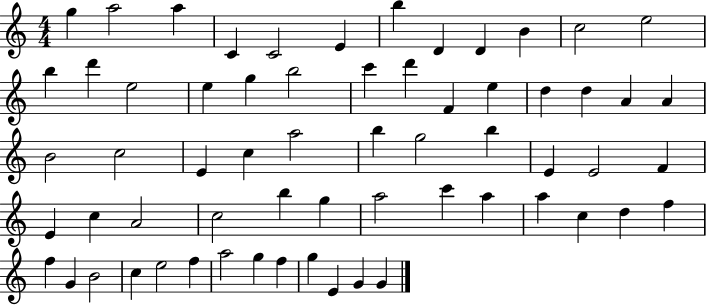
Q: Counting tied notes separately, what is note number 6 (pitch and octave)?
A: E4